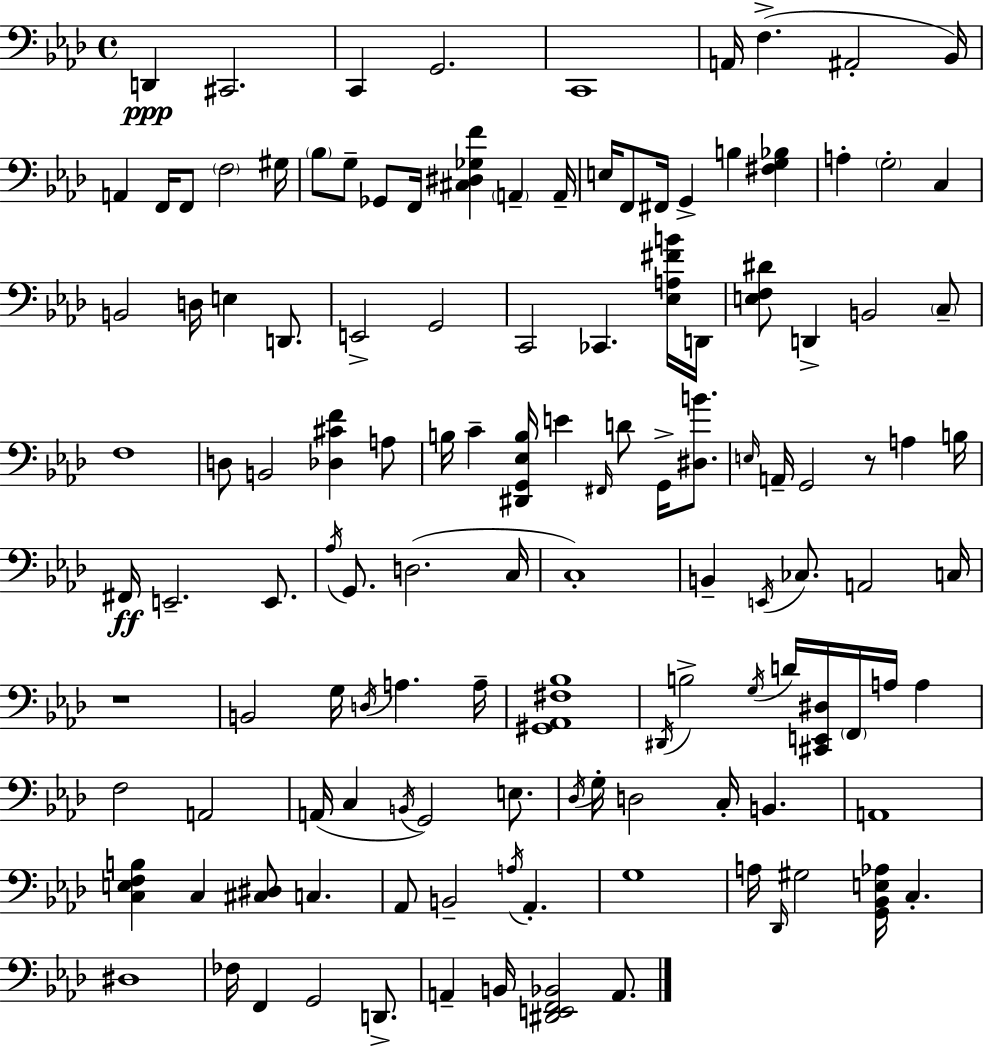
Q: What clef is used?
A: bass